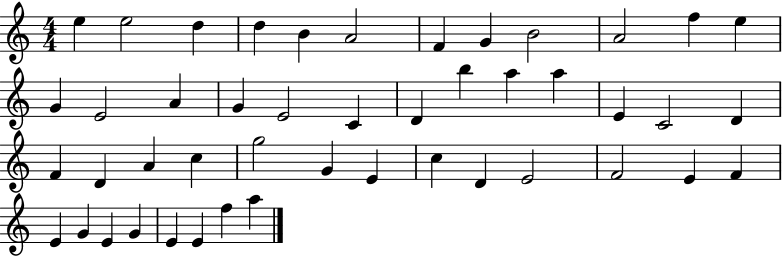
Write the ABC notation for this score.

X:1
T:
M:4/4
L:1/8
K:C
e2 e4 d2 | d2 B2 A4 | F2 G2 B4 | A4 f2 e2 |
G2 E4 A2 | G2 E4 C2 | D2 b2 a2 a2 | E2 C4 D2 |
F2 D2 A2 c2 | g4 G2 E2 | c2 D2 E4 | F4 E2 F2 |
E2 G2 E2 G2 | E2 E2 f2 a2 |]